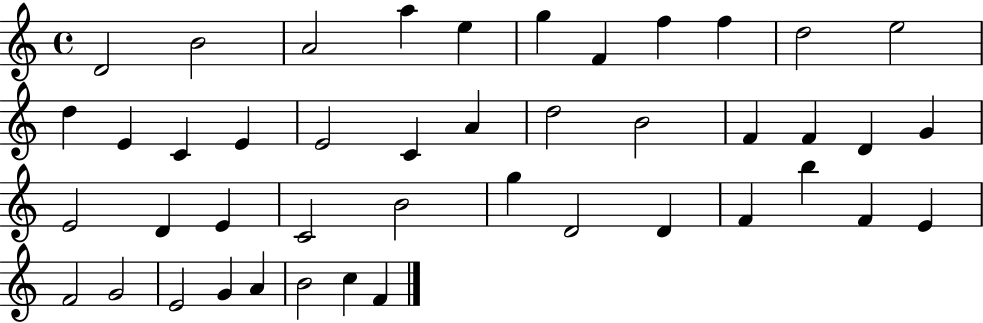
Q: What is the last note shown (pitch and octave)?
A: F4